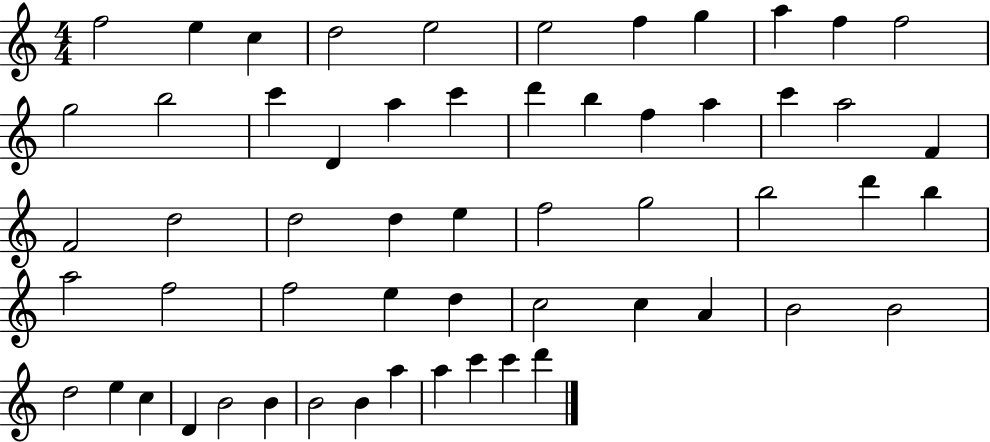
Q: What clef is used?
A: treble